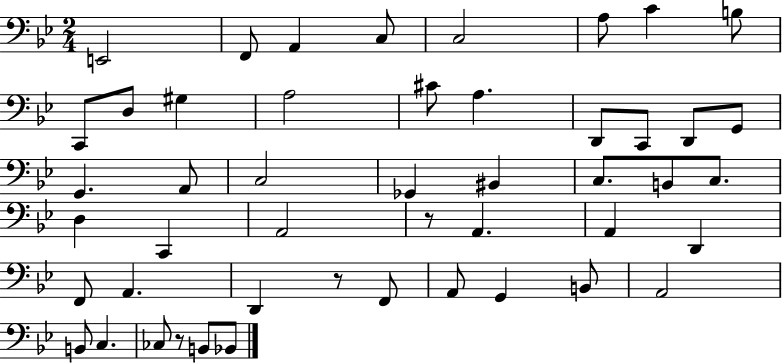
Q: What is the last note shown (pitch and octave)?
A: Bb2